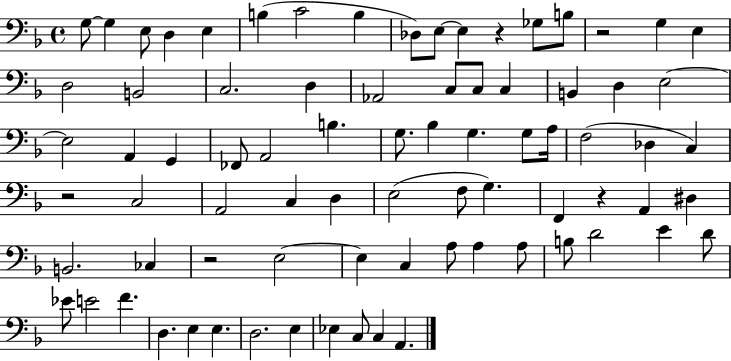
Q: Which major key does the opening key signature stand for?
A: F major